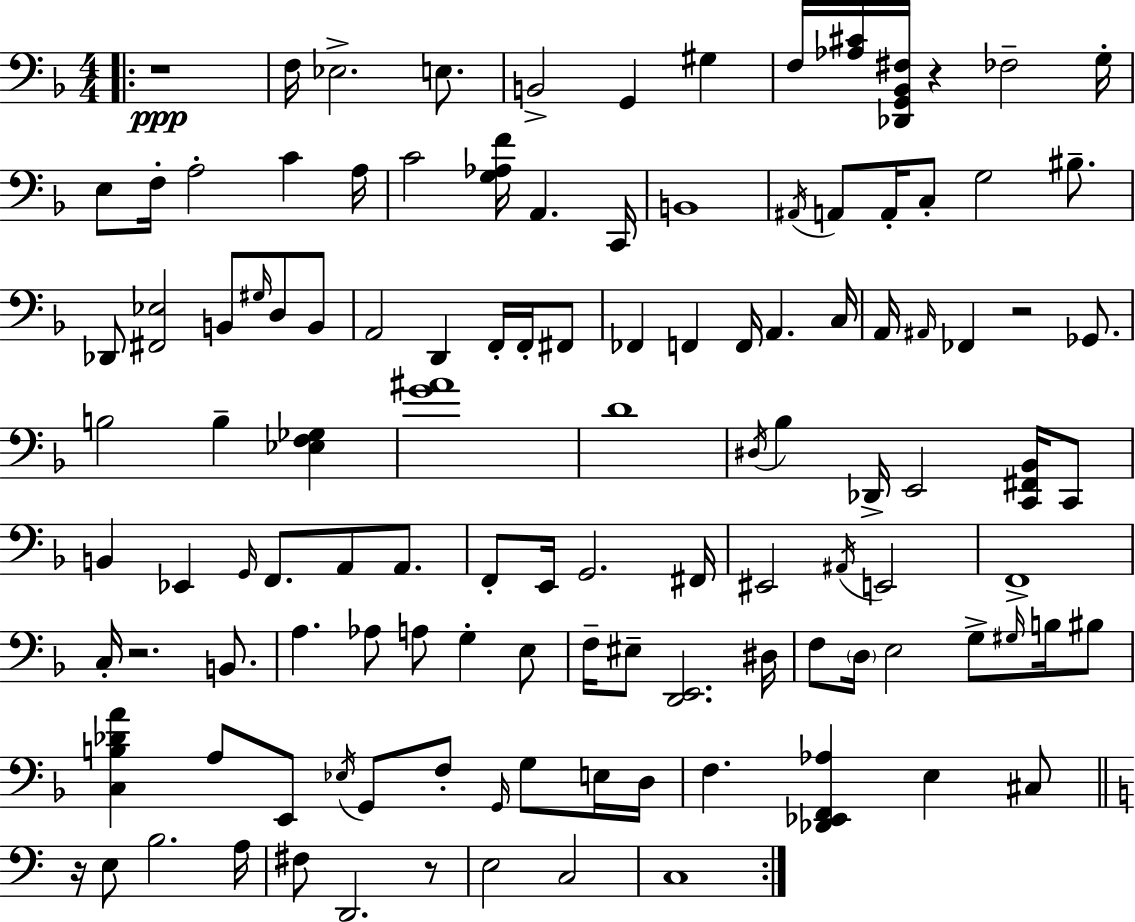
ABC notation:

X:1
T:
M:4/4
L:1/8
K:Dm clef=bass
|: !ppp!z8 | F,/2 !accent!_E,6 =E,3/2 | !accent!=B,,4 G,,2 ^G,2 | F,/2 [_A,^C]/2 [_D,,G,,B,,^F,]/2 z2 !tenuto!_F,4 .G,/2 |
E, .F,/2 .A,4 C2 A,/2 | C4 [G,_A,F]/2 =A,,3 C,,/2 | =B,,8 | {/^A,,/2} =A,, .=A,,/2 .C, G,4 !tenuto!^B,3/2 |
_D,, [^F,,_E,]4 =B,, {^G,/2} =D, =B,, | A,,4 D,,2 .F,,/2 .F,,/2 ^F,, | _F,,2 =F,,2 =F,,/2 A,,3 C,/2 | A,,/2 {^A,,/2} _F,,2 z4 _G,,3/2 |
=B,4 !tenuto!=B,2 [_E,F,_G,]2 | [G^A]8 | D8 | {/^D,/2} B,2 !accent!_D,,/2 E,,4 [C,,^F,,B,,]/2 C,, |
=B,,2 _E,,2 {G,,/2} F,,3/2 A,, A,,3/2 | .F,, E,,/2 G,,6 ^F,,/2 | ^E,,4 {/^A,,/2} =E,,4 | !accent!F,,8 |
.C,/2 z6 =B,,3/2 | A,3 _A, =A, .G,2 E, | !tenuto!F,/2 !tenuto!^E, [D,,=E,,]6 ^D,/2 | F, D,/2 E,4 !accent!G, {^G,/2} =B,/2 ^B, |
[C,=B,_DA]2 A, E,, {/_E,/2} G,, .F, {G,,/2} G, =E,/2 =D,/2 | F,3 [_D,,_E,,F,,_A,]2 =E,2 ^C, ||
K:C clef=bass
z/2 E, B,6 A,/2 | ^F, D,,6 z | E,4 C,4 | C,8 :|